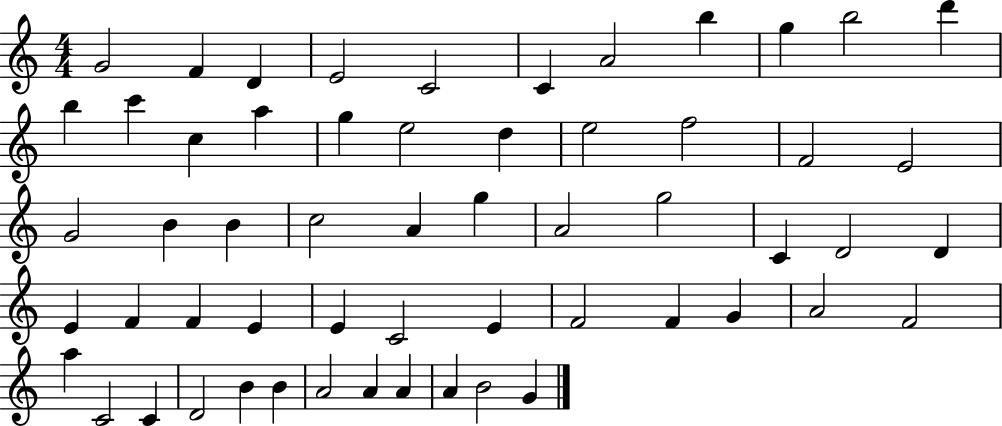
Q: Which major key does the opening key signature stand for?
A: C major